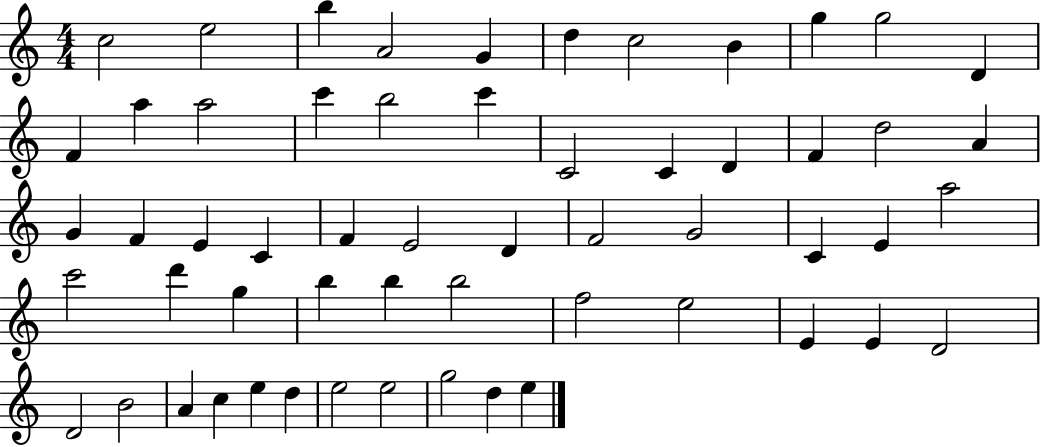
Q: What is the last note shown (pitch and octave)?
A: E5